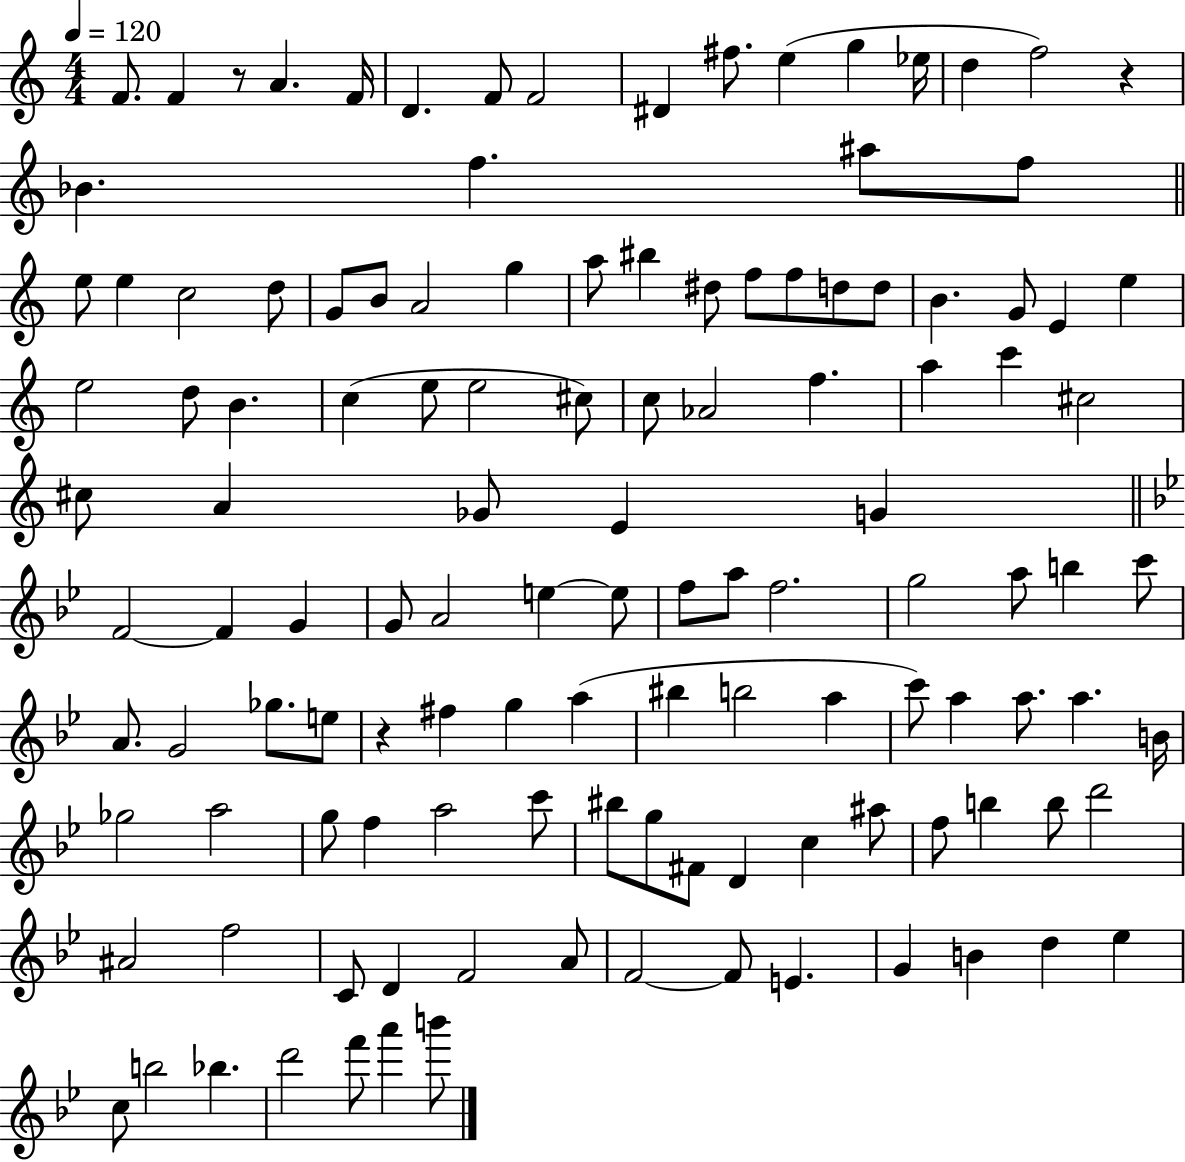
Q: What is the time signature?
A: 4/4